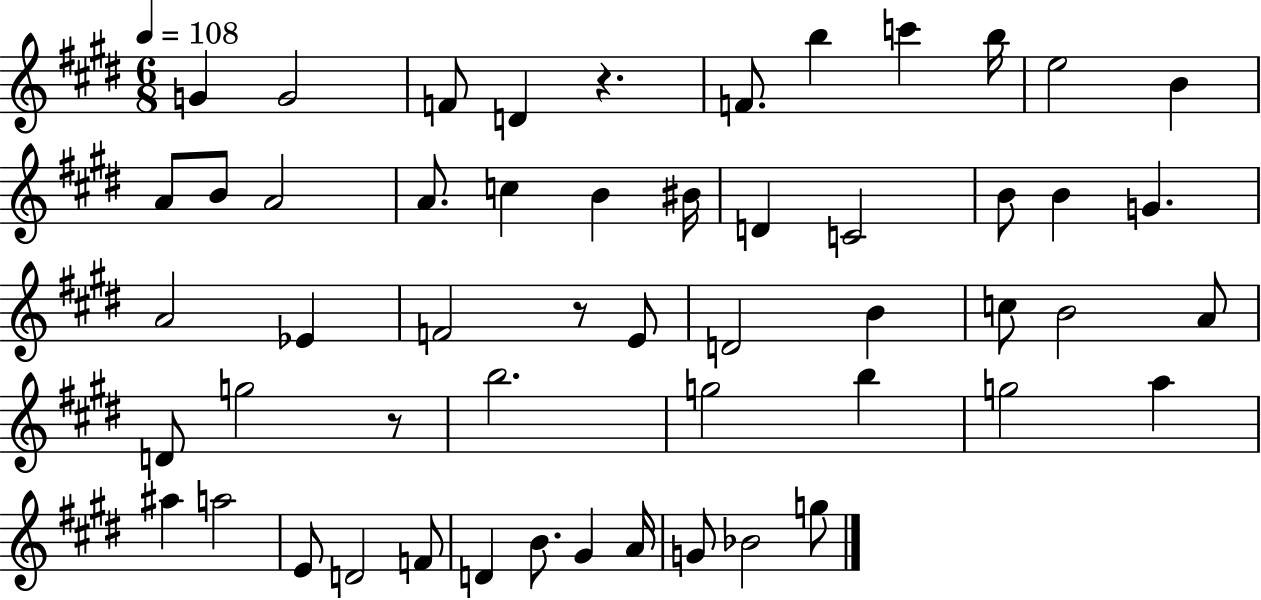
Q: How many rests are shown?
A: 3